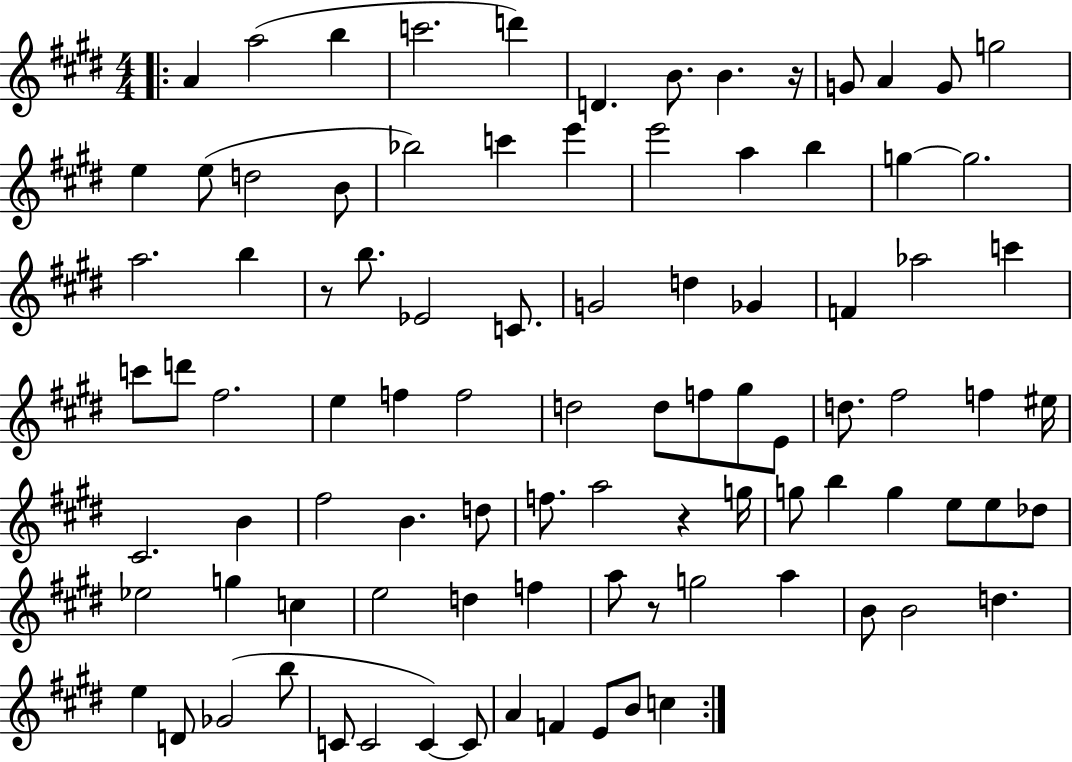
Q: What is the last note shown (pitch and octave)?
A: C5